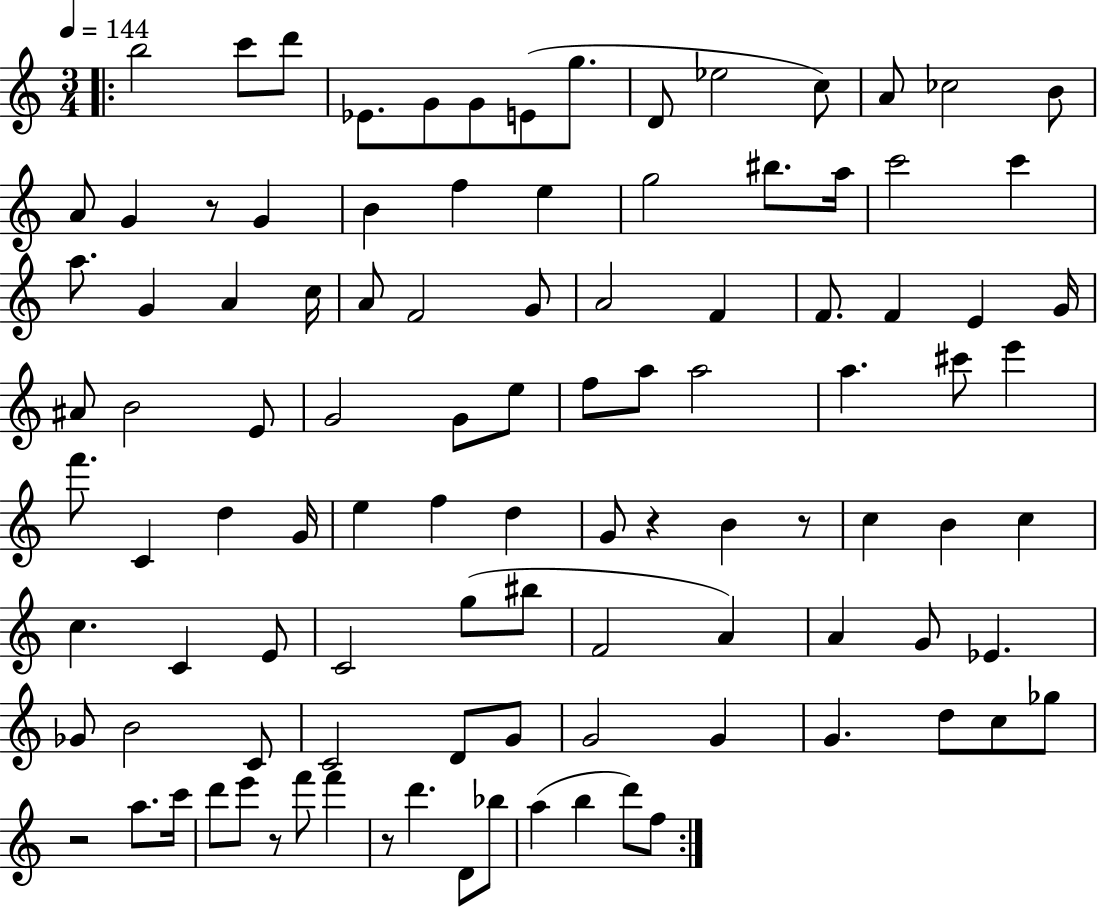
B5/h C6/e D6/e Eb4/e. G4/e G4/e E4/e G5/e. D4/e Eb5/h C5/e A4/e Cb5/h B4/e A4/e G4/q R/e G4/q B4/q F5/q E5/q G5/h B#5/e. A5/s C6/h C6/q A5/e. G4/q A4/q C5/s A4/e F4/h G4/e A4/h F4/q F4/e. F4/q E4/q G4/s A#4/e B4/h E4/e G4/h G4/e E5/e F5/e A5/e A5/h A5/q. C#6/e E6/q F6/e. C4/q D5/q G4/s E5/q F5/q D5/q G4/e R/q B4/q R/e C5/q B4/q C5/q C5/q. C4/q E4/e C4/h G5/e B#5/e F4/h A4/q A4/q G4/e Eb4/q. Gb4/e B4/h C4/e C4/h D4/e G4/e G4/h G4/q G4/q. D5/e C5/e Gb5/e R/h A5/e. C6/s D6/e E6/e R/e F6/e F6/q R/e D6/q. D4/e Bb5/e A5/q B5/q D6/e F5/e